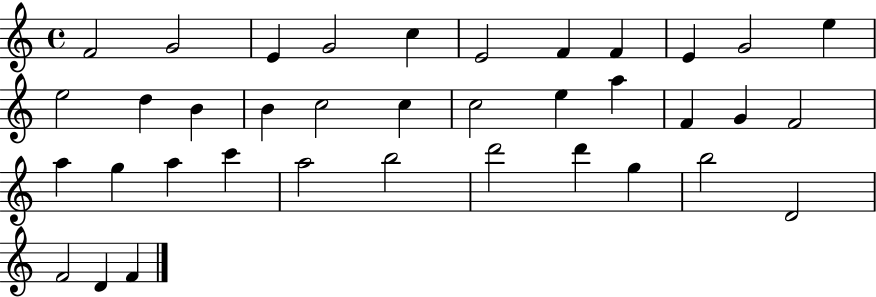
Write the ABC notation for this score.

X:1
T:
M:C
L:1/8
K:C
F4 G4 | E2 G4 c2 | E4 F2 F2 | E2 G4 e2 |
e4 d2 B2 | B2 c4 c2 | c4 e2 a2 | F2 G2 F4 |
a2 g2 a2 c'2 | a4 b4 | d'4 d'2 g2 | b4 D4 |
F4 D2 F2 |]